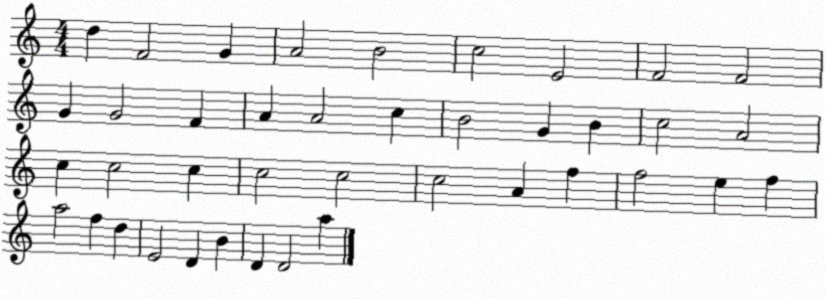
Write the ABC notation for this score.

X:1
T:
M:4/4
L:1/8
K:C
d2 F4 G2 | A4 B4 | c4 E4 | F4 F4 |
G2 G4 F2 | A2 A4 c2 | B4 G2 B2 | c4 A4 |
c2 c4 c2 | c4 c4 | c4 A2 f2 | f4 e2 f2 |
a4 f2 d2 | E4 D2 B2 | D2 D4 a2 |]